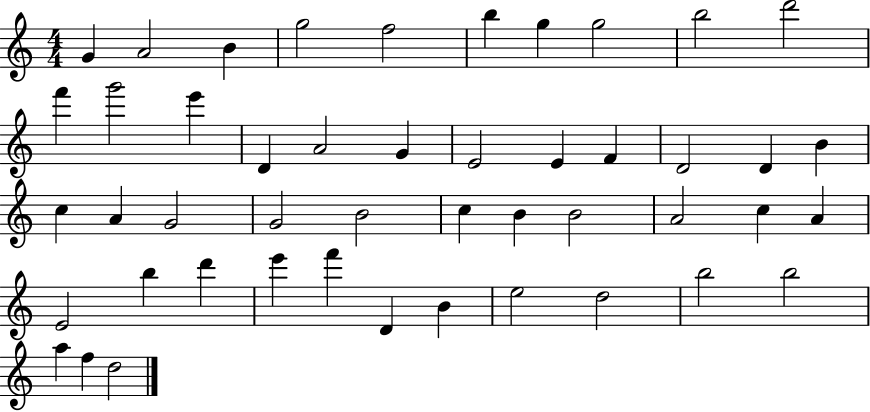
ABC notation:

X:1
T:
M:4/4
L:1/8
K:C
G2 A4 B2 | g4 f4 | b2 g2 g4 | b4 d'4 |
f'2 g'4 e'2 | D2 A4 G2 | E4 E2 F2 | D4 D2 B2 |
c2 A2 G4 | G4 B4 | c2 B2 B4 | A4 c2 A2 |
E4 b2 d'2 | e'2 f'2 D2 B2 | e4 d4 | b4 b4 |
a2 f2 d4 |]